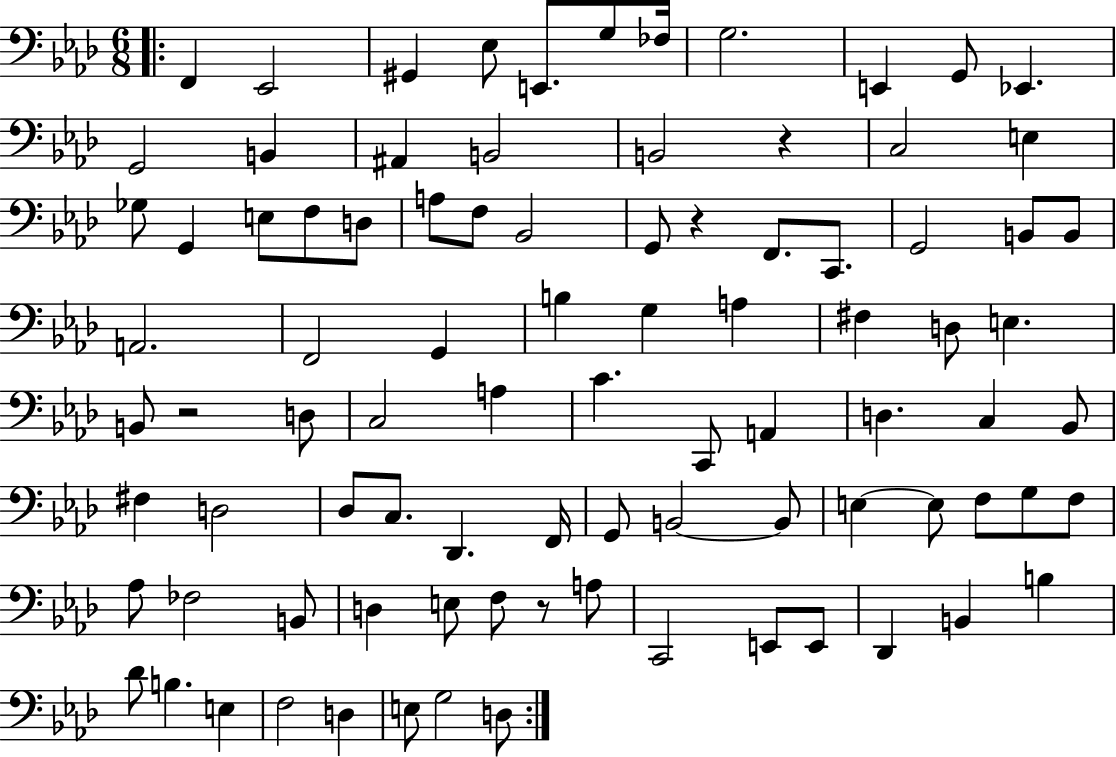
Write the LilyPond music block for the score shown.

{
  \clef bass
  \numericTimeSignature
  \time 6/8
  \key aes \major
  \repeat volta 2 { \bar ".|:" f,4 ees,2 | gis,4 ees8 e,8. g8 fes16 | g2. | e,4 g,8 ees,4. | \break g,2 b,4 | ais,4 b,2 | b,2 r4 | c2 e4 | \break ges8 g,4 e8 f8 d8 | a8 f8 bes,2 | g,8 r4 f,8. c,8. | g,2 b,8 b,8 | \break a,2. | f,2 g,4 | b4 g4 a4 | fis4 d8 e4. | \break b,8 r2 d8 | c2 a4 | c'4. c,8 a,4 | d4. c4 bes,8 | \break fis4 d2 | des8 c8. des,4. f,16 | g,8 b,2~ b,8 | e4~ e8 f8 g8 f8 | \break aes8 fes2 b,8 | d4 e8 f8 r8 a8 | c,2 e,8 e,8 | des,4 b,4 b4 | \break des'8 b4. e4 | f2 d4 | e8 g2 d8 | }
}